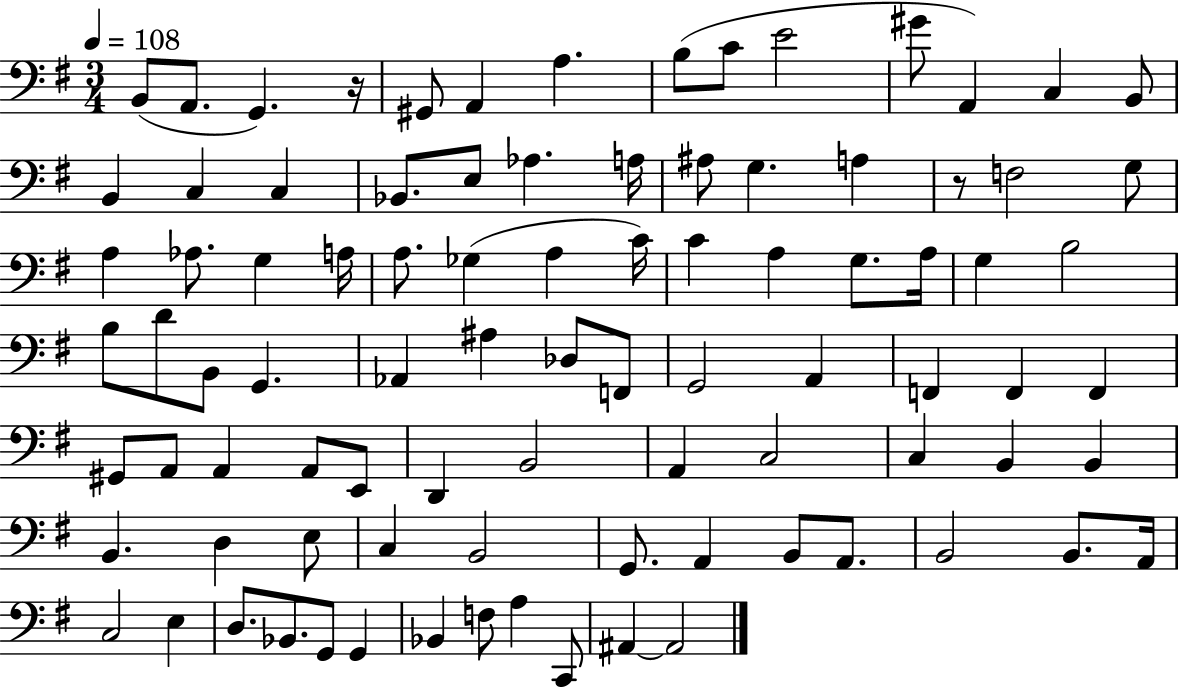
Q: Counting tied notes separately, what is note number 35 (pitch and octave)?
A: A3